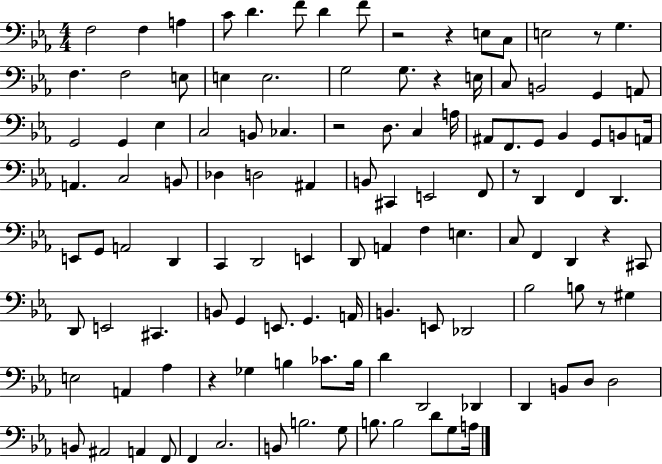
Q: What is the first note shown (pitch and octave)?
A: F3